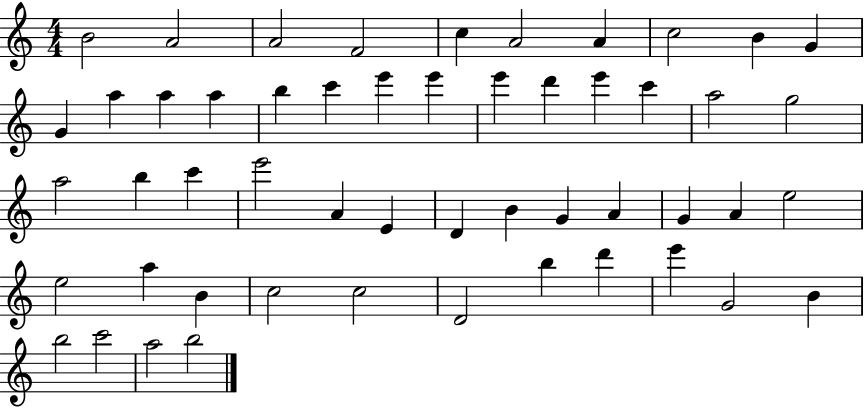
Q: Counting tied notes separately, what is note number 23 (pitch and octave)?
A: A5